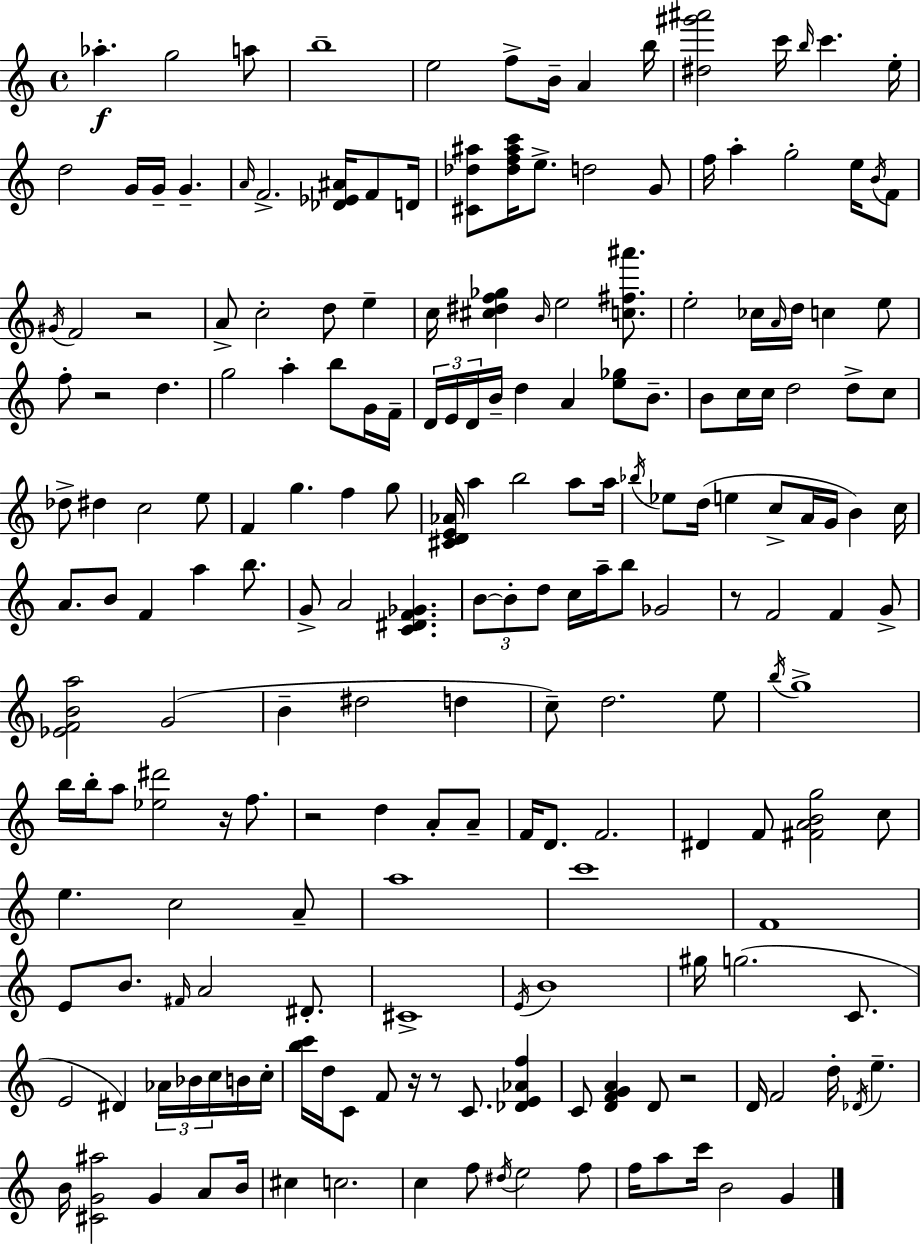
X:1
T:
M:C
L:1/8
K:Am
!f!._a3 g4 =a | !tenuto!b8 | e4 !accent!f !tenuto!B/2 A2 b/2 | [^d^g'^a']4 c'/2 {b/2} c'3 .e/2 |
d4 G/2 !tenuto!G/2 !tenuto!G3 | {A/2} !accent!F6 [_D_E^A]/2 F =D/2 | [^C_d^a] [_df^a=c']/2 !accent!e3/2 =d4 G | f/2 .a2 .g4 e/2 {/B/2} F |
{/^G/2} F4 z4 | !accent!A .c4 d !tenuto!e2 | c/2 [^c^df_g]2 {B/2} e4 [=c^f^a']3/2 | .e4 _c/2 {A/2} d/2 =c2 e |
.f z4 d3 | g4 .a2 b G/2 !tenuto!F/2 | (3D/2 E/2 D/2 !tenuto!B/2 d2 A2 [e_g] !tenuto!B3/2 | B c/2 c/2 d4 !accent!d c |
!accent!_d ^d2 c4 e | F2 g3 f2 g | [^CDE_A]/2 =a2 b4 =a =a/2 | {/_b/2} _e (d/2 =e2 !accent!c A/2 G/2 =B2) c/2 |
A3/2 B F2 a2 b3/2 | !accent!G A4 [C^DF_G]3 | (3B- .B d c/2 !tenuto!a/2 b _G4 | z F4 F2 !accent!G |
[_EFBa]4 (G4 | !tenuto!B2 ^d4 =d2 | !tenuto!c) d6 e | {/b/2} !accent!g8 |
b/2 .b/2 a [_e^d']4 z/2 f3/2 | z4 d2 .A !tenuto!A | F/2 D3/2 F6 | ^D2 F [^FABg]4 c |
e3 c4 !tenuto!A | a8 | c'8 | F8 |
E B3/2 {^F/2} A4 .^D3/2 | !accent!^C8 | {/E/2} B8 | ^g/2 (=g6 C3/2 |
E4 ^D2) (3_A/2 _B/2 c/2 =B/2 .c/2 | [bc']/2 d/2 C F z/2 z C3/2 [_DE_Af]2 | C [DFGA]2 D z4 | D/2 F4 .d/2 {/_D/2} !tenuto!e3 |
B/2 [^CG^a]4 G2 =A B/2 | ^c2 =c6 | c2 f {/^d/2} e4 f | f/2 a c'/2 B4 G2 |]